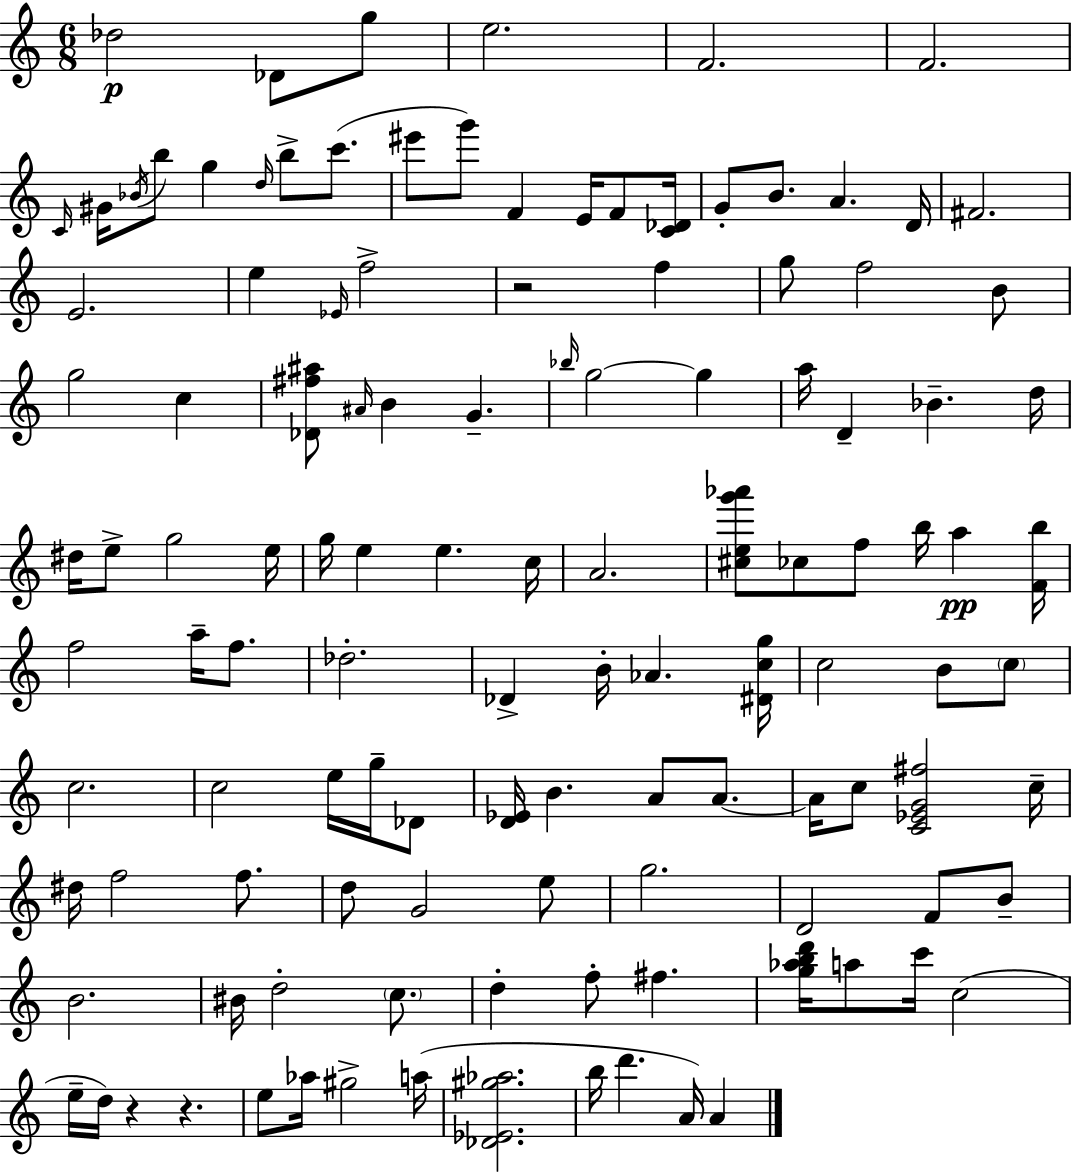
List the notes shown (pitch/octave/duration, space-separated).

Db5/h Db4/e G5/e E5/h. F4/h. F4/h. {C4/s} G#4/s {Bb4/s} B5/e G5/q {D5/s} B5/e C6/e. E#6/e G6/e F4/q E4/s F4/e [C4,Db4]/s G4/e B4/e. A4/q. D4/s F#4/h. E4/h. E5/q {Eb4/s} F5/h R/h F5/q G5/e F5/h B4/e G5/h C5/q [Db4,F#5,A#5]/e {A#4/s} B4/q G4/q. {Bb5/s} G5/h G5/q A5/s D4/q Bb4/q. D5/s D#5/s E5/e G5/h E5/s G5/s E5/q E5/q. C5/s A4/h. [C#5,E5,G6,Ab6]/e Cb5/e F5/e B5/s A5/q [F4,B5]/s F5/h A5/s F5/e. Db5/h. Db4/q B4/s Ab4/q. [D#4,C5,G5]/s C5/h B4/e C5/e C5/h. C5/h E5/s G5/s Db4/e [D4,Eb4]/s B4/q. A4/e A4/e. A4/s C5/e [C4,Eb4,G4,F#5]/h C5/s D#5/s F5/h F5/e. D5/e G4/h E5/e G5/h. D4/h F4/e B4/e B4/h. B#4/s D5/h C5/e. D5/q F5/e F#5/q. [G5,Ab5,B5,D6]/s A5/e C6/s C5/h E5/s D5/s R/q R/q. E5/e Ab5/s G#5/h A5/s [Db4,Eb4,G#5,Ab5]/h. B5/s D6/q. A4/s A4/q